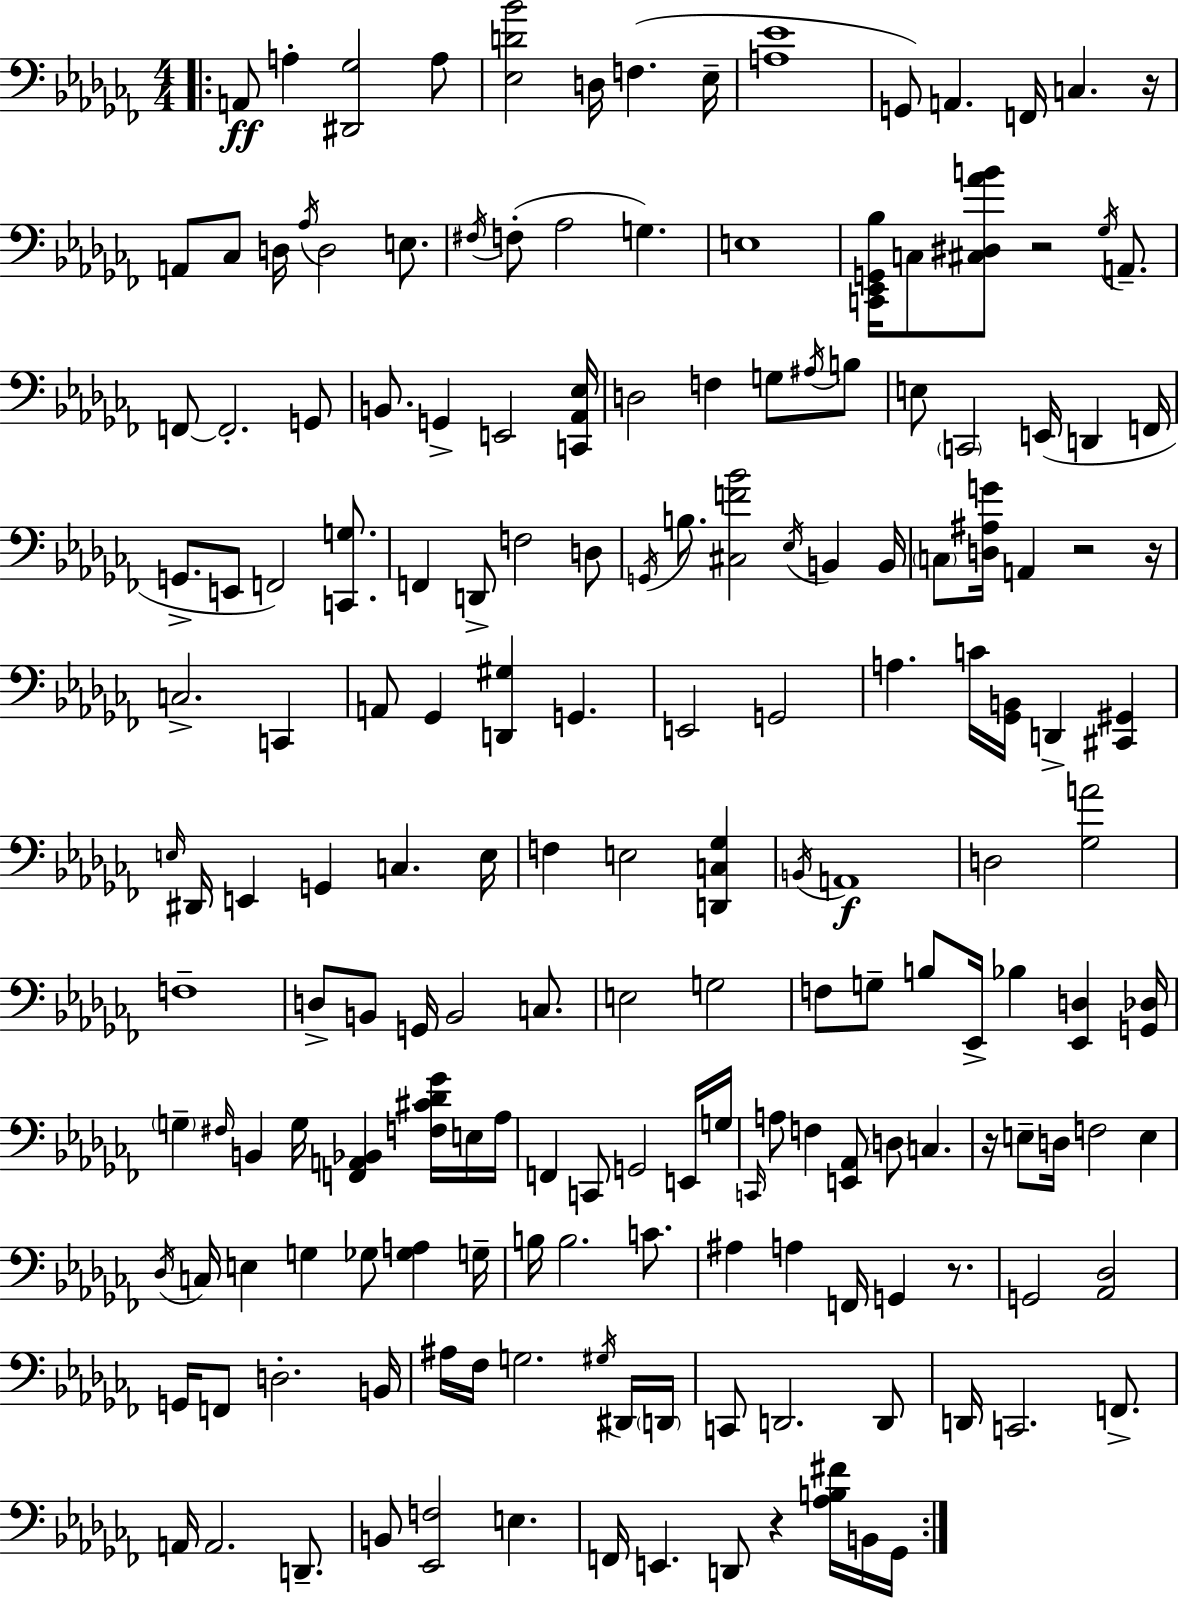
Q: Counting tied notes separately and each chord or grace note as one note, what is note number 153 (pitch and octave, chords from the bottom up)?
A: D2